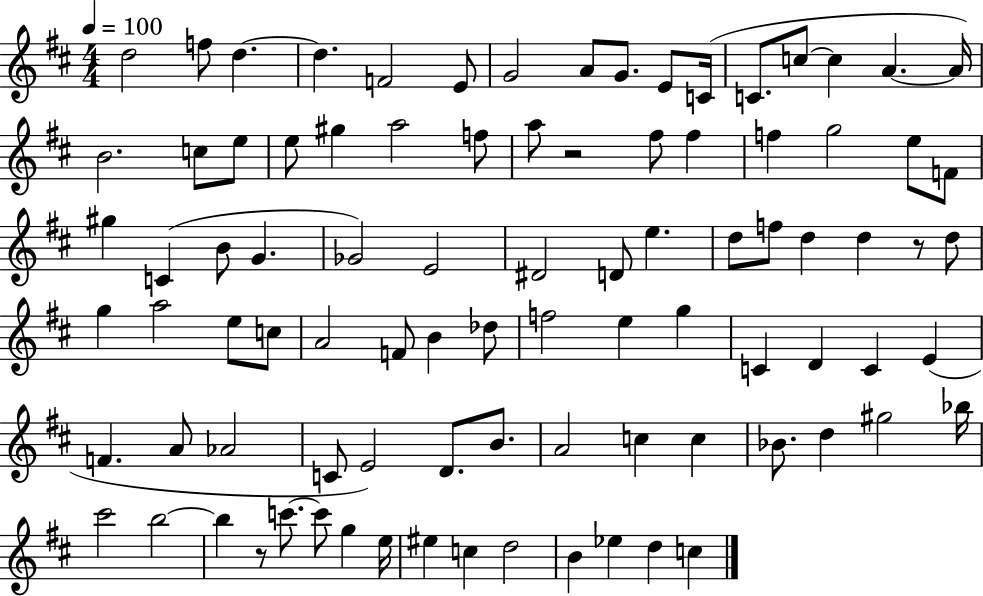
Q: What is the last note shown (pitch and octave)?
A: C5